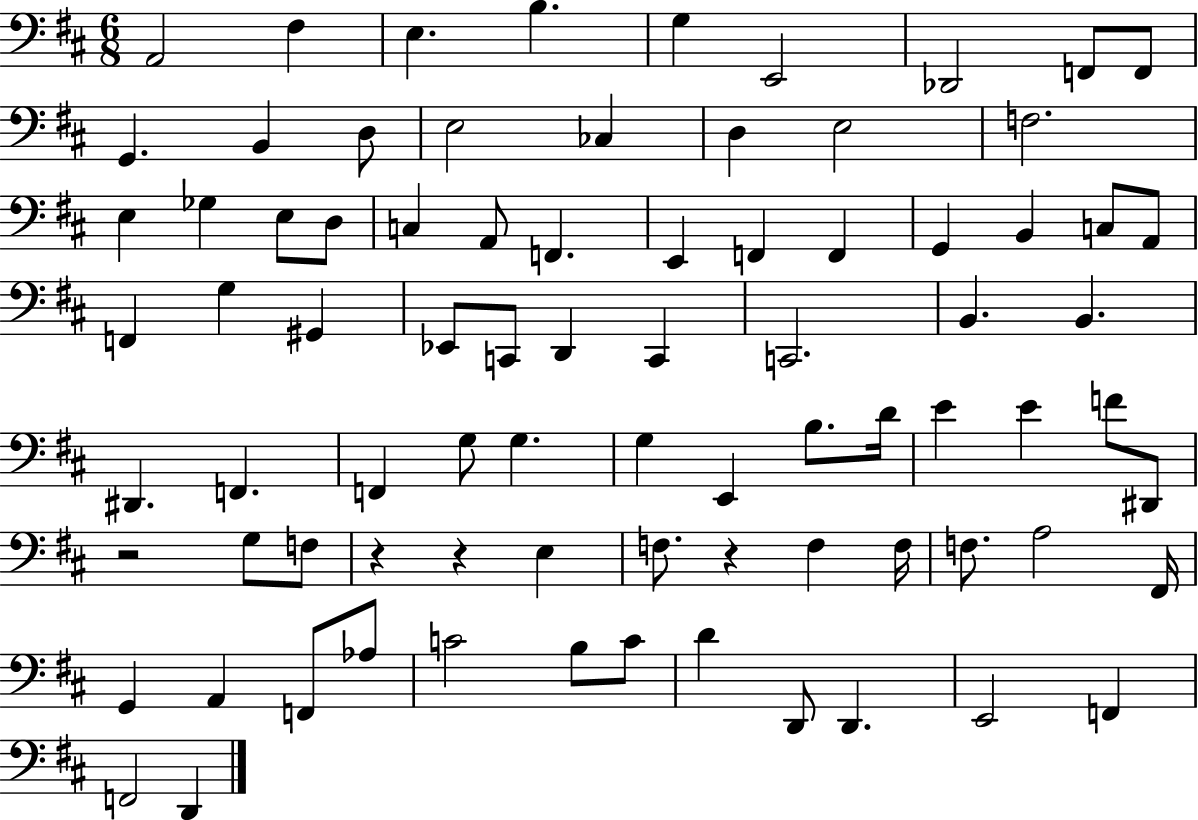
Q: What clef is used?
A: bass